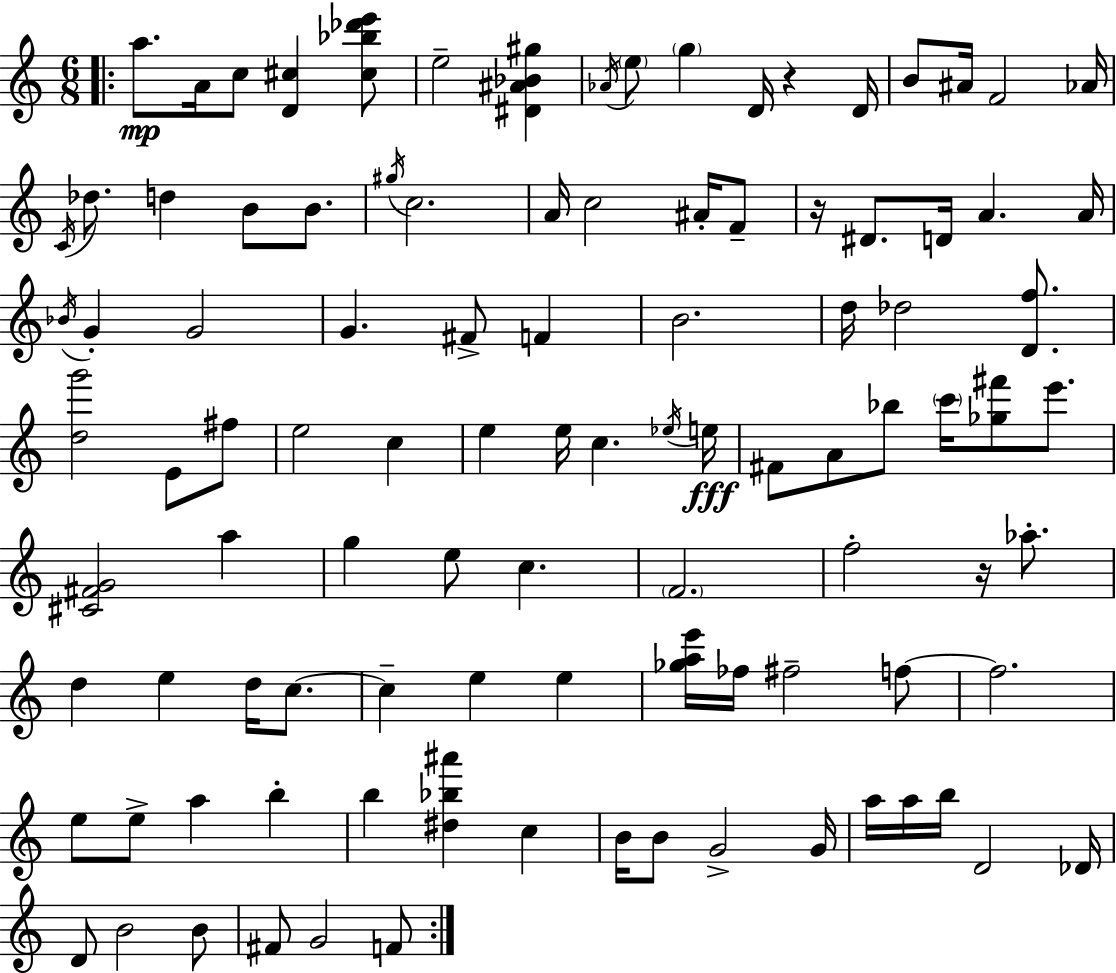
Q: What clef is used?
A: treble